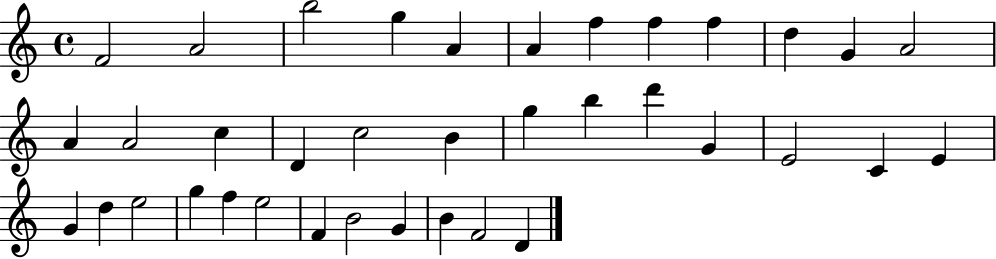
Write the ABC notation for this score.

X:1
T:
M:C
L:1/8
K:C
F4 A4 | b4 g2 A2 | A2 f2 f2 f2 | d2 G2 A4 |
A2 A4 c2 | D2 c4 B2 | g2 b2 d'2 G2 | E4 C2 E2 |
G2 d2 e4 | g2 f2 e4 | F2 B4 G2 | B2 F4 D2 |]